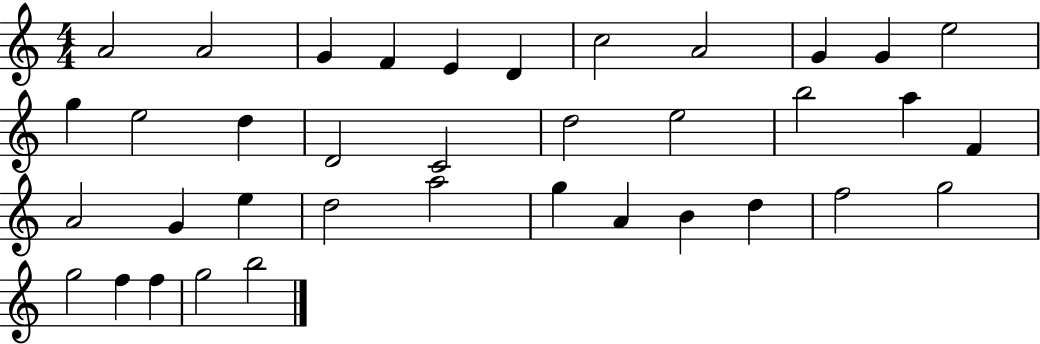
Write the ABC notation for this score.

X:1
T:
M:4/4
L:1/8
K:C
A4 A4 | G2 F2 E2 D2 | c4 A4 | G2 G2 e4 |
g2 e4 d2 | D4 C4 | d4 e4 | b4 a2 F2 |
A4 G2 e2 | d4 a4 | g2 A2 B2 d2 | f4 g4 |
g4 f2 f2 | g4 b4 |]